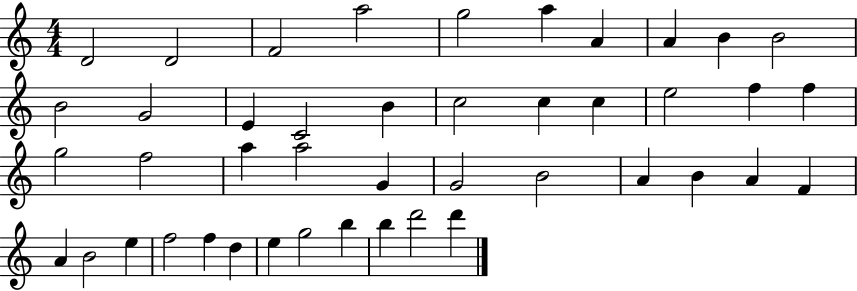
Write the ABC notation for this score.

X:1
T:
M:4/4
L:1/8
K:C
D4 D4 | F4 a4 | g4 a2 A2 | A2 B2 B4 |
B4 G4 | E2 C4 B2 | c4 c2 c2 | e4 f2 f2 |
g4 f4 | a2 a4 G2 | G4 B4 | A2 B2 A2 F2 |
A2 B4 e2 | f4 f2 d2 | e2 g4 b2 | b2 d'4 d'2 |]